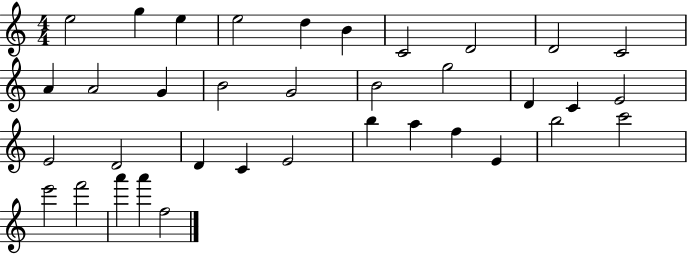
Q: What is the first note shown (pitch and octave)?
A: E5